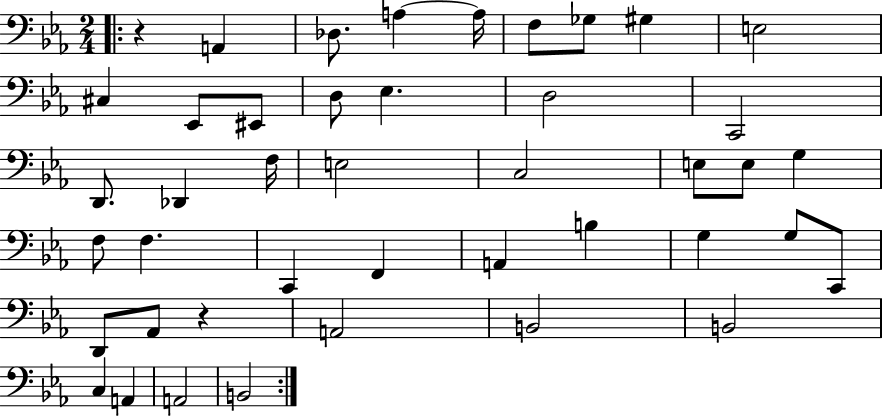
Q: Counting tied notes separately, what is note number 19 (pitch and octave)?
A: E3